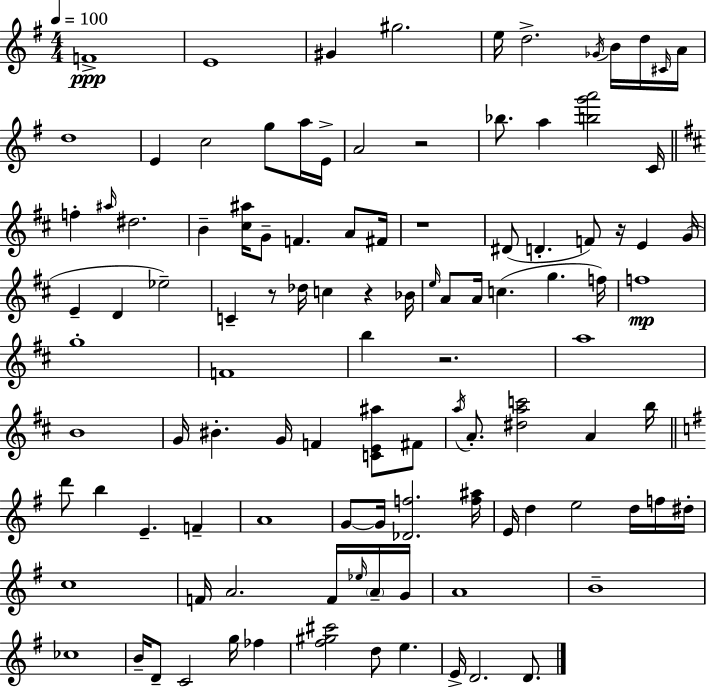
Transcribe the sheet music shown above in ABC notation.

X:1
T:
M:4/4
L:1/8
Q:1/4=100
K:Em
!ppp!!accent!=F8 | E8 | ^G2 ^g6 | e/2 !accent!d6 {/_G/2} B/2 d/2 {^C/2} A/2 |
d8 | E2 c4 g a/2 !accent!E/2 | A4 z4 | _b3/2 a2 [=bg'a']4 C/2 ||
K:Bm
.=f2 {^a/2} ^d6 | !tenuto!B2 [c^a]/2 !tenuto!G =F3 =A ^F/2 | z8 | (^D .=D3 =F) z/2 E2 (G/2 |
!tenuto!E2 D2 !tenuto!_e4) | !tenuto!=C2 z _d/2 =c2 z2 _B/2 | {e/2} A A/2 (=c3 g3 =f/2) | !mp!=f8 |
.g8 | =F8 | b2 z6 | a8 |
B8 | G/2 .^B3 G/2 =F2 [=CE^a] ^F | {/a/2} .A3/2 [^da=c']4 A2 b/2 ||
K:G
d' b2 !tenuto!E3 !tenuto!=F2 | A8 | G- G/2 [_D=f]6 [=f^a]/2 | E/2 d2 e4 d/2 =f/2 .^d/2 |
c8 | =F/2 A6 =F/2 {_e/2} !tenuto!A/2 G/2 | A8 | !tenuto!B8 |
_c8 | !tenuto!B/2 !tenuto!D C4 g/2 _f2 | [f^g^c']4 d e3 | !accent!E/2 D6 D3/2 |]